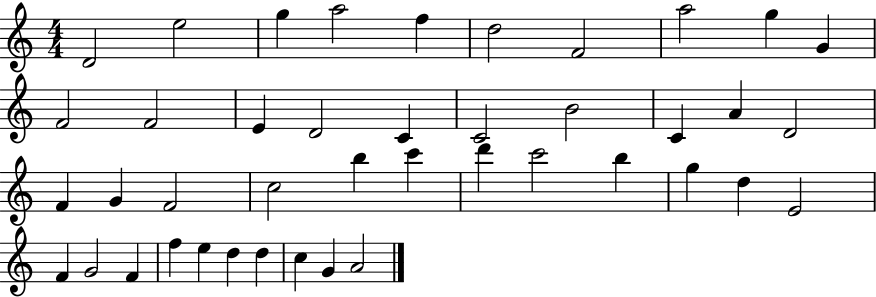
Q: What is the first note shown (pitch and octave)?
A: D4